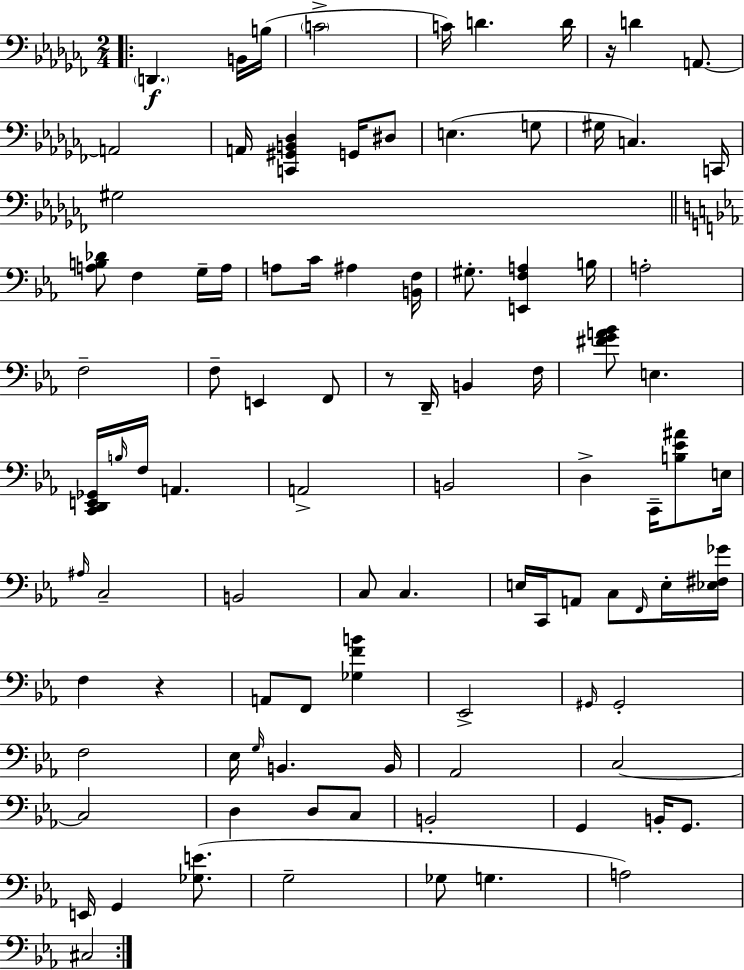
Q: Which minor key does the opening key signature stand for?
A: Ab minor